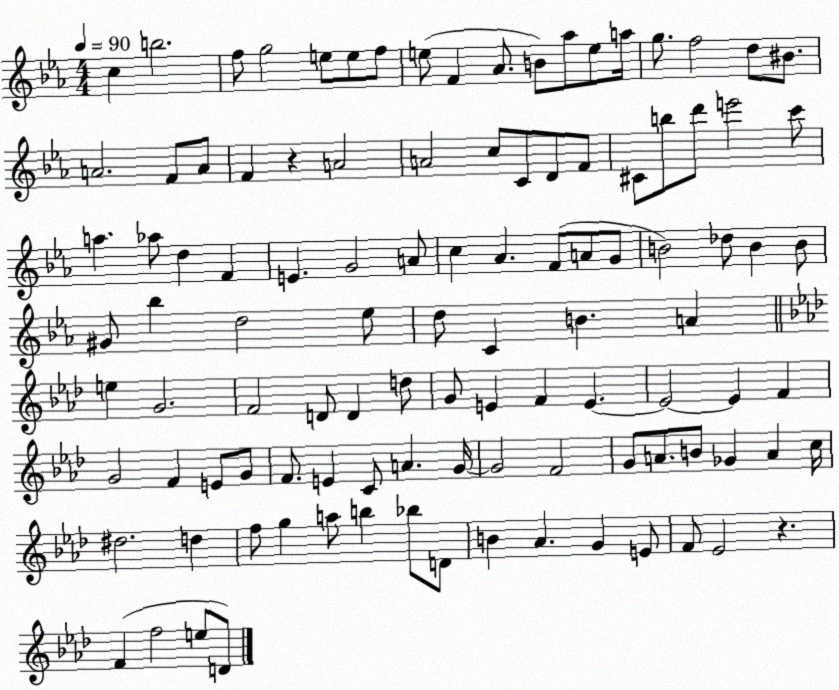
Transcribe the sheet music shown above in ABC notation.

X:1
T:
M:4/4
L:1/8
Q:1/4=90
K:Eb
c2 =b6 | f g4 =e =e f | (=e F2 A3/2 =B) a =e =a/2 | g3/2 f4 d ^B3/2 |
=A6 F =A | F2 z2 =A4 | =A4 c C D F | ^C =b d' =e'4 =c' |
=a3 _a d2 F2 | =E3 G4 =A | c2 A3 (F =A G | =B4) _d =B2 =B |
^G b2 d4 e | d C2 =B3 =A2 ||
K:Ab
=e2 G6 | F4 =D =D2 =d | G =E2 F2 =E3- | =E4- =E2 F2 |
G4 F2 =E G | F3/2 =E2 C =A3 G/2- | G4 F4 | G =A3/2 =B _G2 =A2 c/2 |
^d6 =d2 | f g2 =a =b2 _b =D | =B2 A3 G2 =E | F E4 z3 |
(F2 f4 =e =D) |]